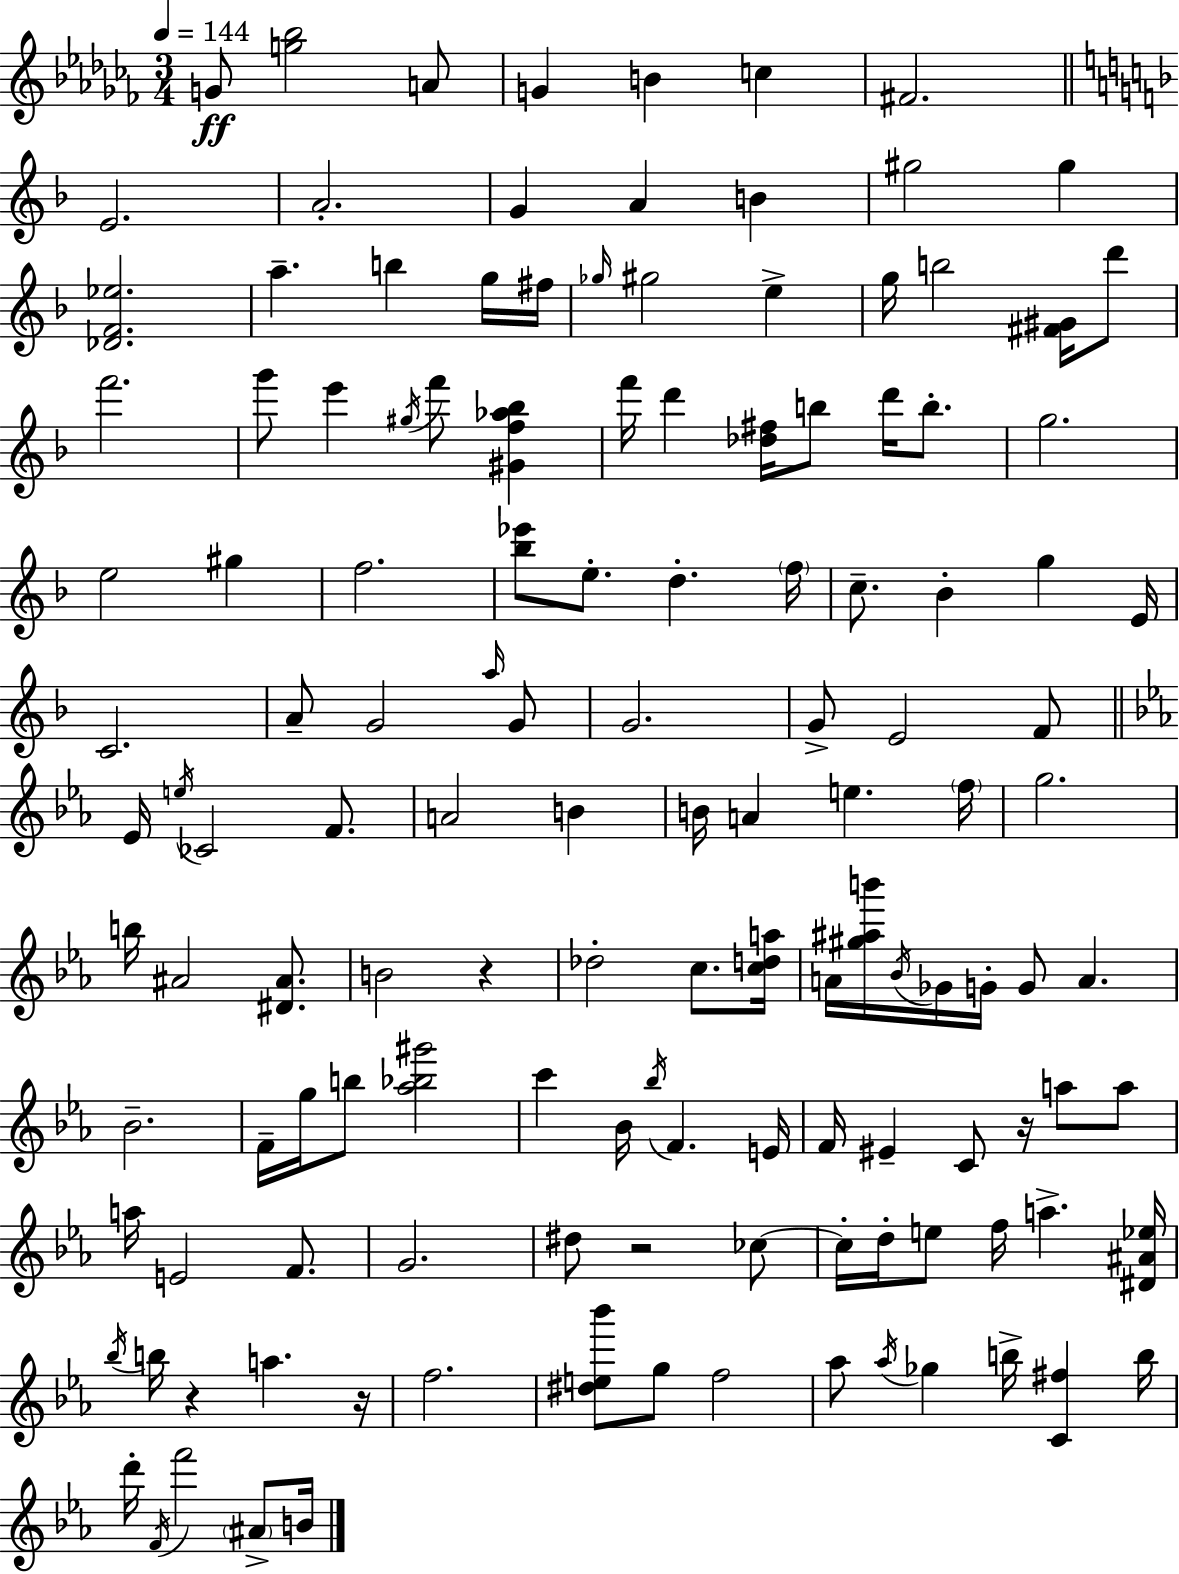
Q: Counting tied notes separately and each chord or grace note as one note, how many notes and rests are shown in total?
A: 134